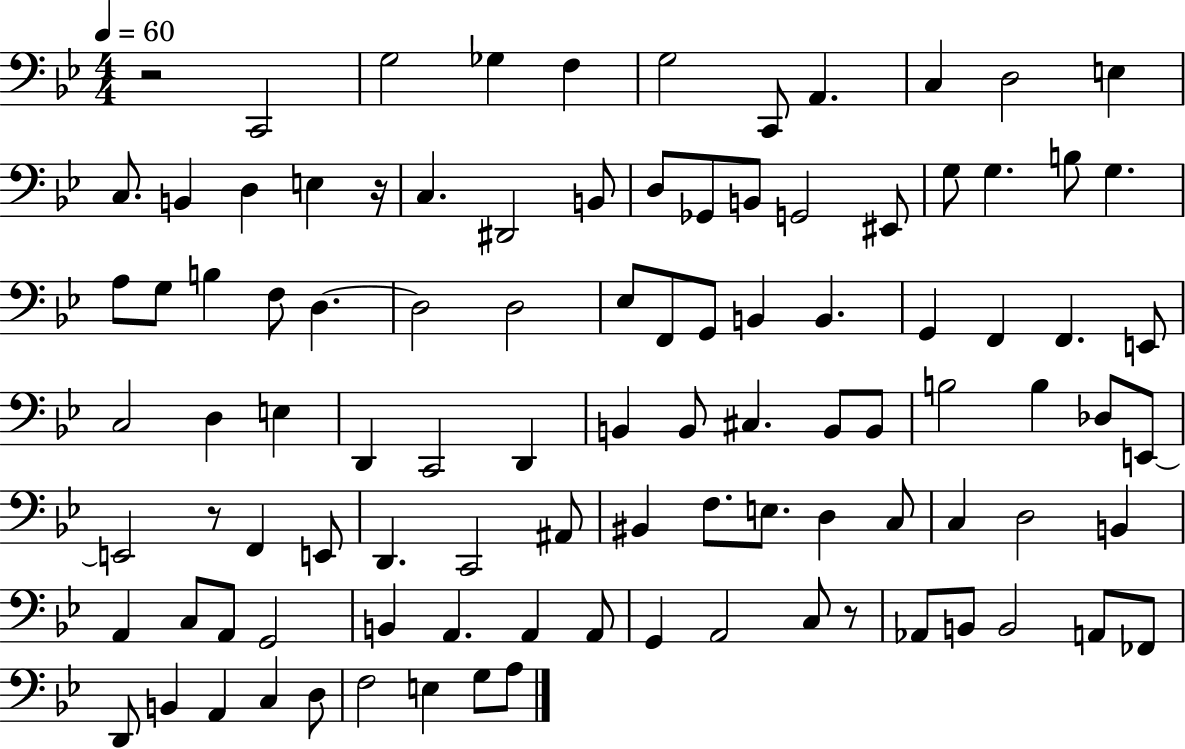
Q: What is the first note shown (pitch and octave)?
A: C2